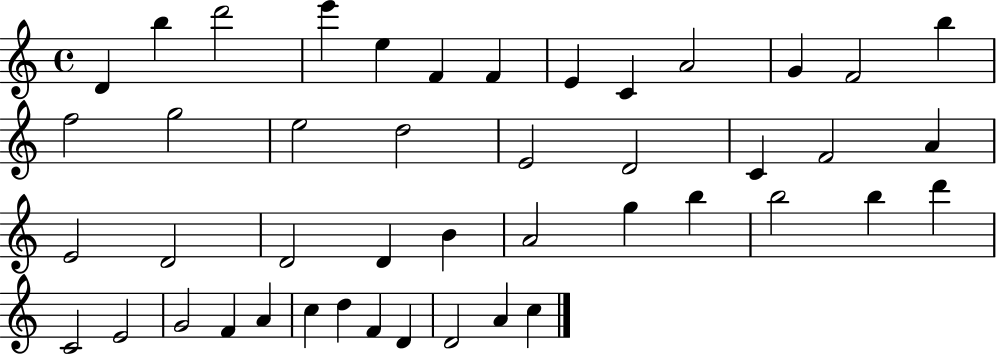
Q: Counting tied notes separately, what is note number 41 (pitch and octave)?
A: F4